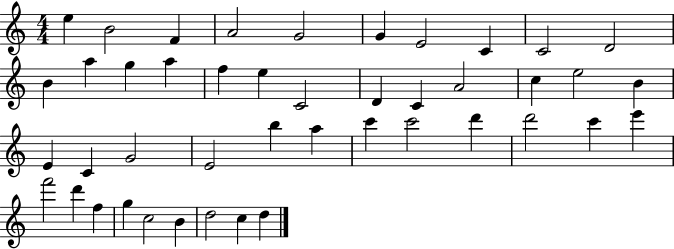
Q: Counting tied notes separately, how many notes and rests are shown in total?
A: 44